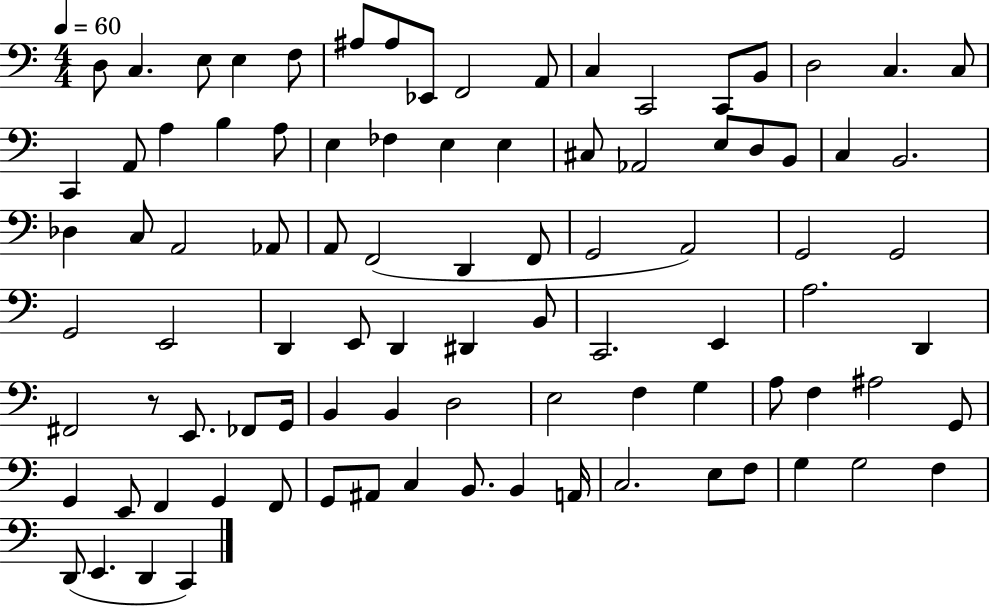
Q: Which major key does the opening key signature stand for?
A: C major